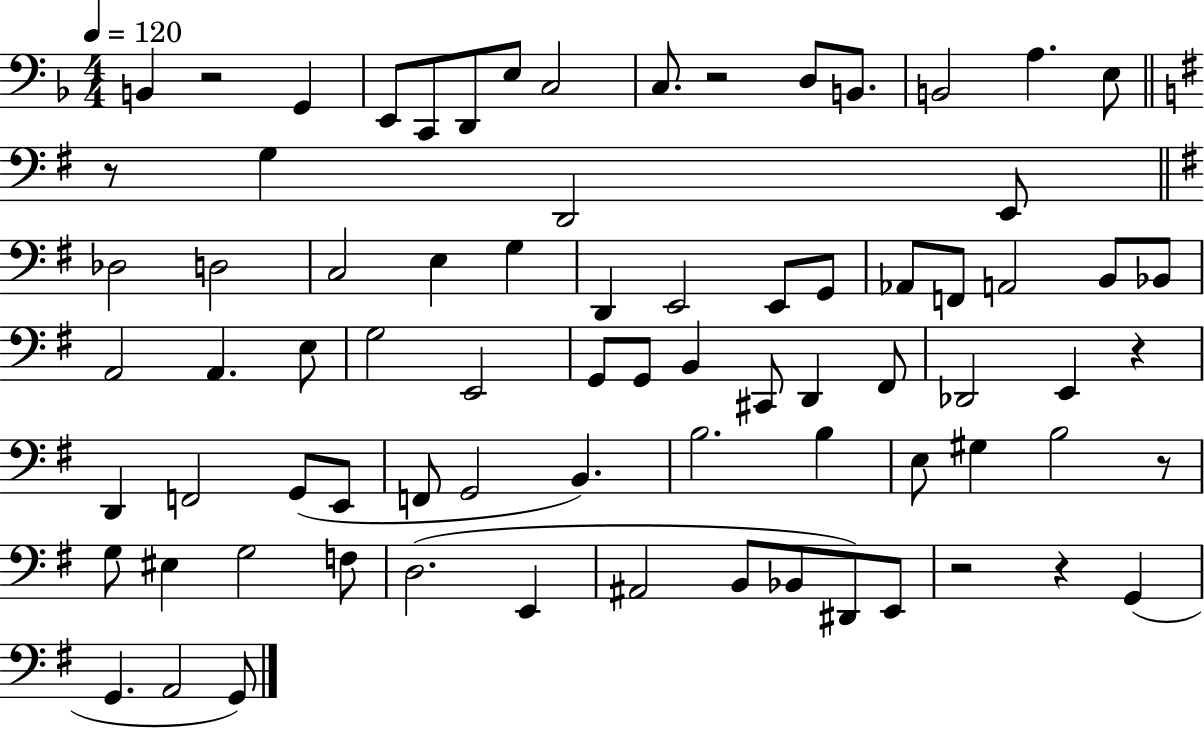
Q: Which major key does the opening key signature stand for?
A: F major